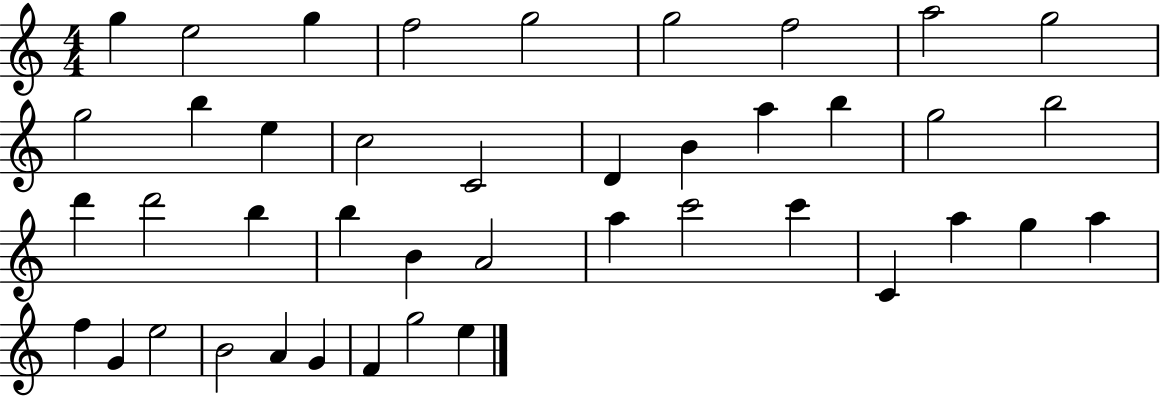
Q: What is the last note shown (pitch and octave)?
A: E5